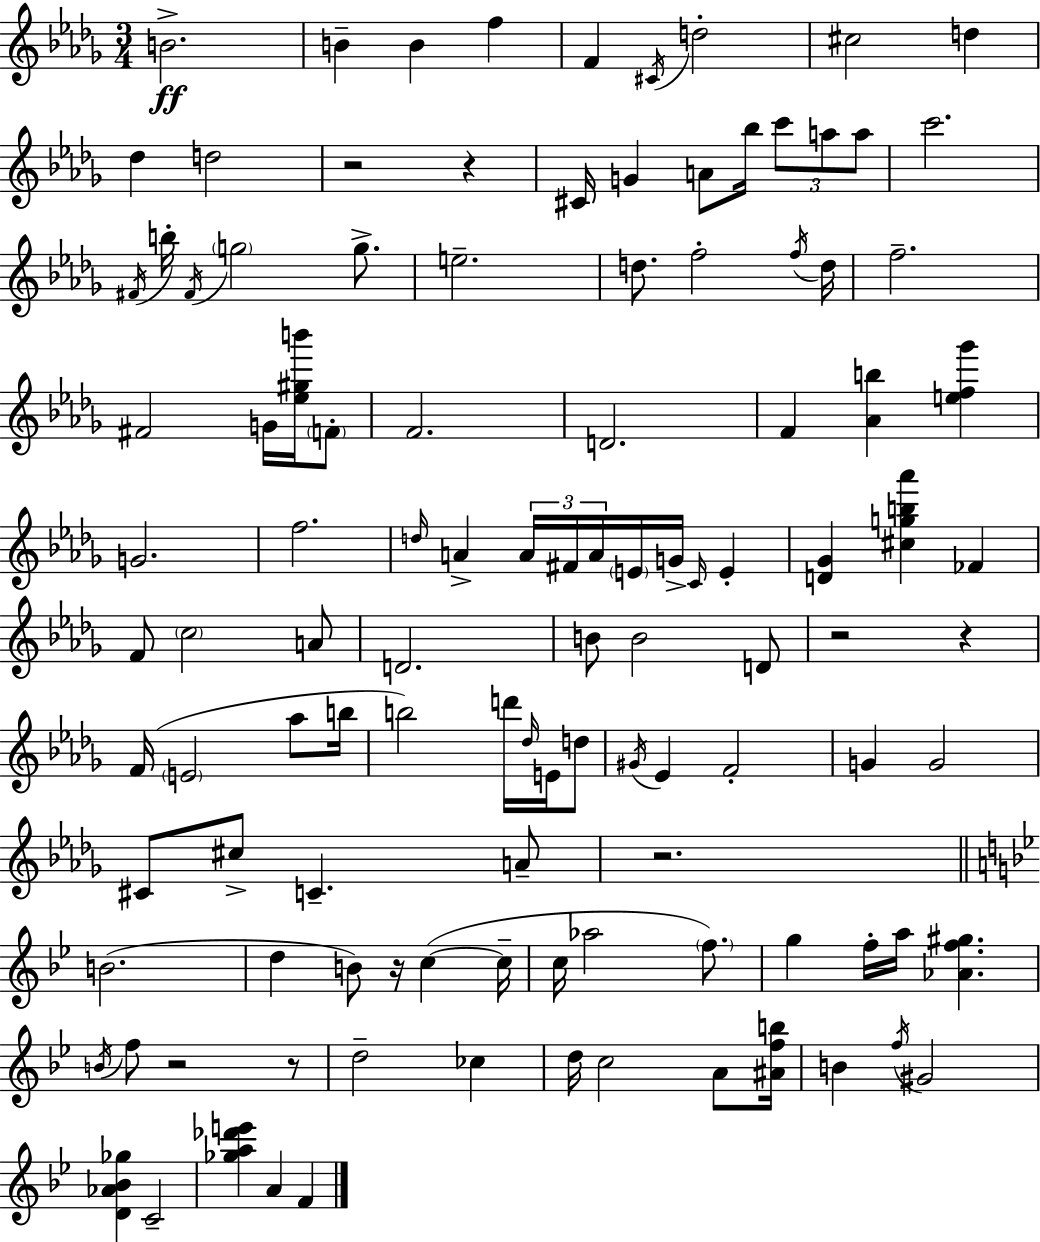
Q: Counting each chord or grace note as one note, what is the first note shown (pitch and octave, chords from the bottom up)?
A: B4